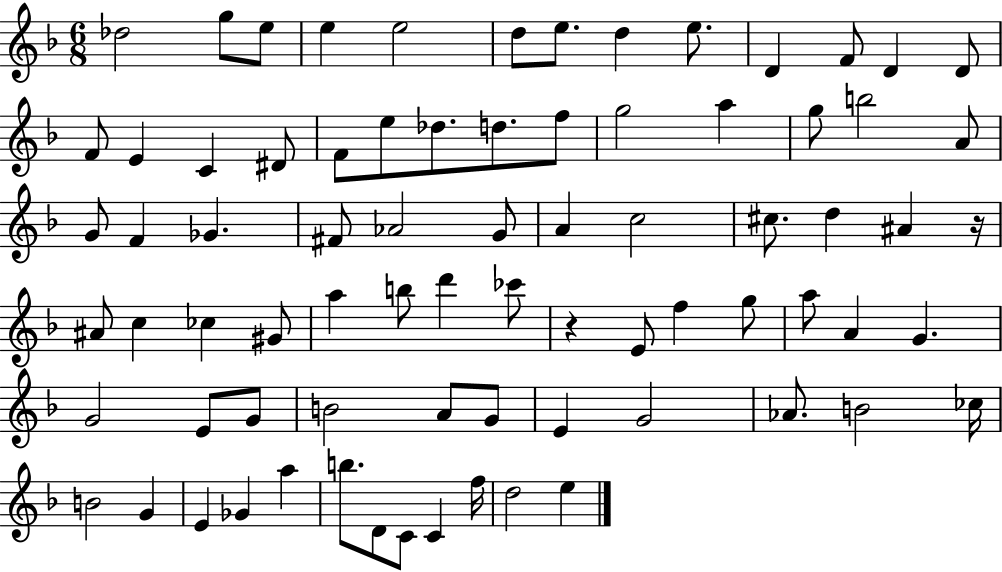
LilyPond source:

{
  \clef treble
  \numericTimeSignature
  \time 6/8
  \key f \major
  des''2 g''8 e''8 | e''4 e''2 | d''8 e''8. d''4 e''8. | d'4 f'8 d'4 d'8 | \break f'8 e'4 c'4 dis'8 | f'8 e''8 des''8. d''8. f''8 | g''2 a''4 | g''8 b''2 a'8 | \break g'8 f'4 ges'4. | fis'8 aes'2 g'8 | a'4 c''2 | cis''8. d''4 ais'4 r16 | \break ais'8 c''4 ces''4 gis'8 | a''4 b''8 d'''4 ces'''8 | r4 e'8 f''4 g''8 | a''8 a'4 g'4. | \break g'2 e'8 g'8 | b'2 a'8 g'8 | e'4 g'2 | aes'8. b'2 ces''16 | \break b'2 g'4 | e'4 ges'4 a''4 | b''8. d'8 c'8 c'4 f''16 | d''2 e''4 | \break \bar "|."
}